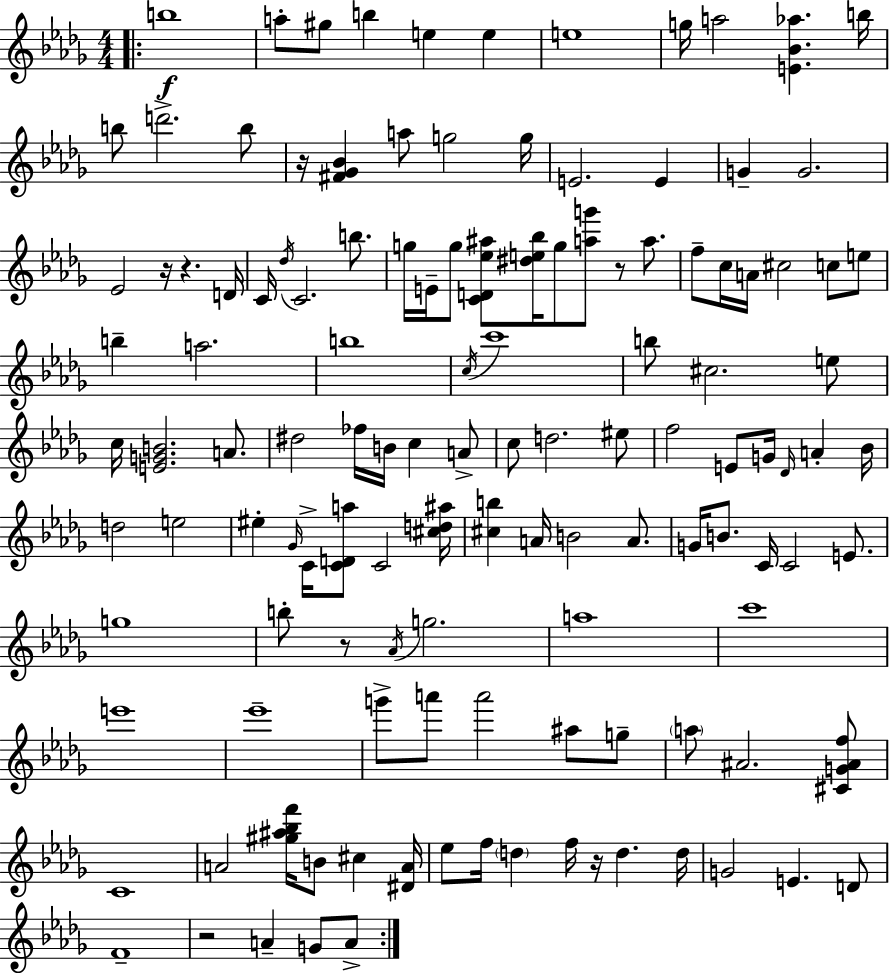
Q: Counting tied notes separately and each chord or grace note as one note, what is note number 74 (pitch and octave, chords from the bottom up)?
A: C4